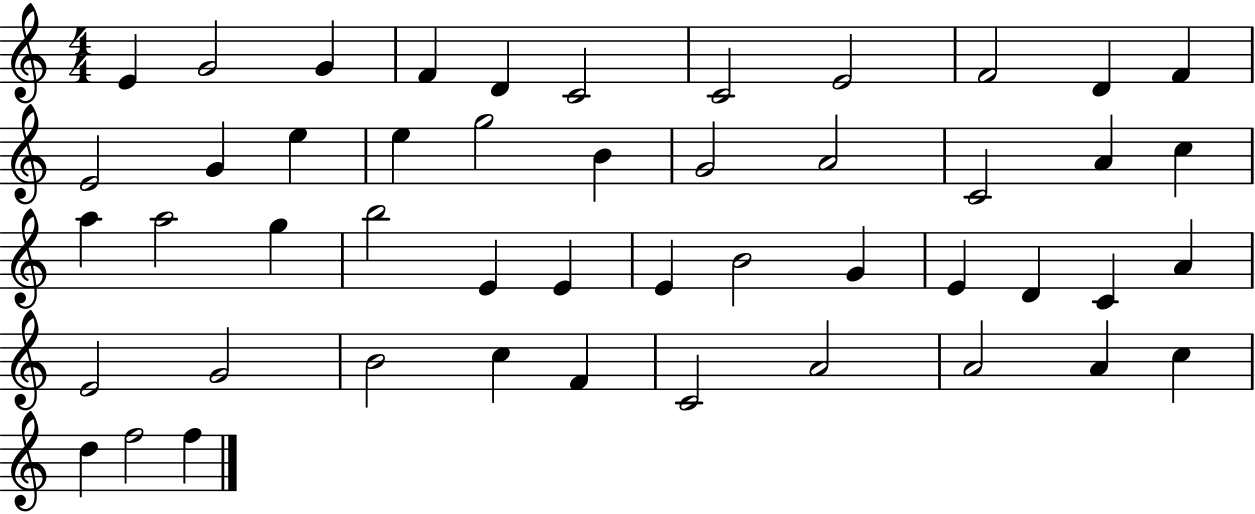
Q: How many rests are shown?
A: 0